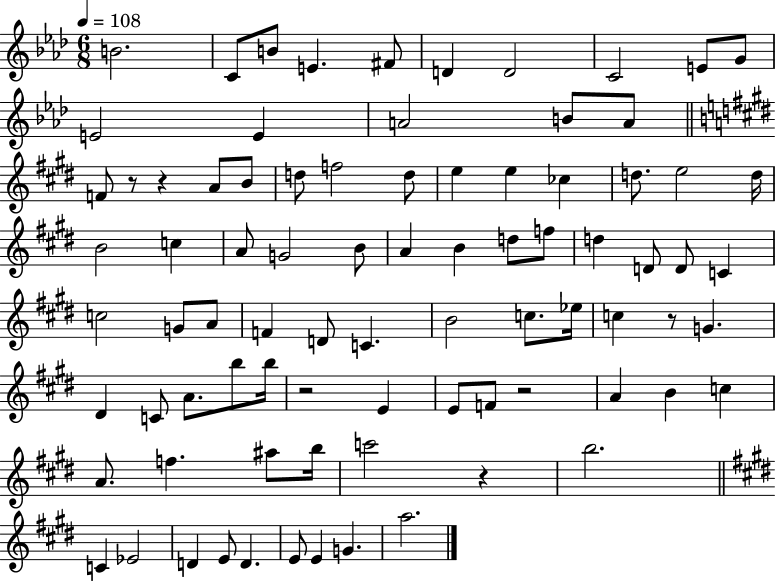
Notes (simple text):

B4/h. C4/e B4/e E4/q. F#4/e D4/q D4/h C4/h E4/e G4/e E4/h E4/q A4/h B4/e A4/e F4/e R/e R/q A4/e B4/e D5/e F5/h D5/e E5/q E5/q Cb5/q D5/e. E5/h D5/s B4/h C5/q A4/e G4/h B4/e A4/q B4/q D5/e F5/e D5/q D4/e D4/e C4/q C5/h G4/e A4/e F4/q D4/e C4/q. B4/h C5/e. Eb5/s C5/q R/e G4/q. D#4/q C4/e A4/e. B5/e B5/s R/h E4/q E4/e F4/e R/h A4/q B4/q C5/q A4/e. F5/q. A#5/e B5/s C6/h R/q B5/h. C4/q Eb4/h D4/q E4/e D4/q. E4/e E4/q G4/q. A5/h.